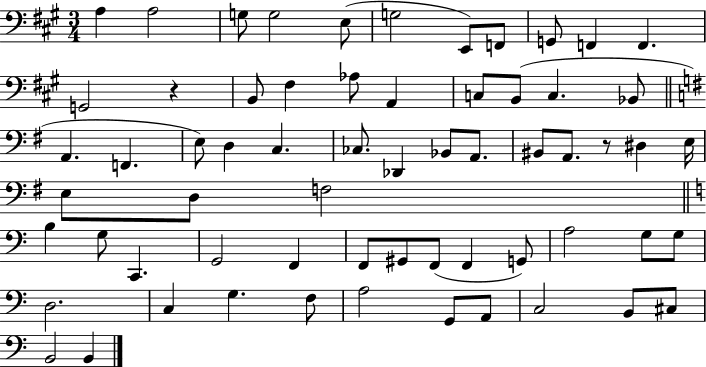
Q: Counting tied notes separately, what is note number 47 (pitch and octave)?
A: A3